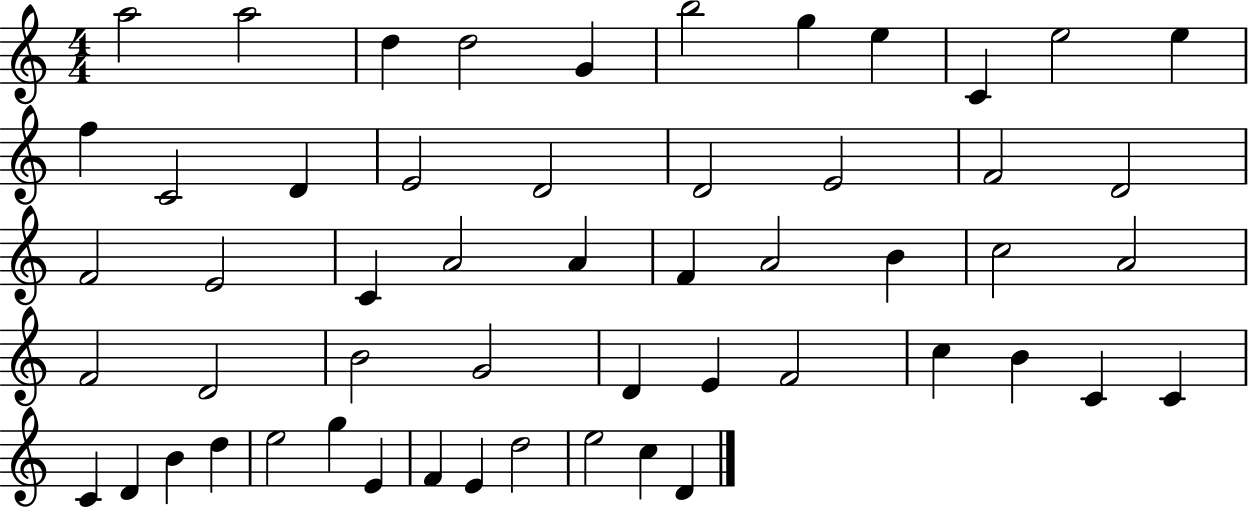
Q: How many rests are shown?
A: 0